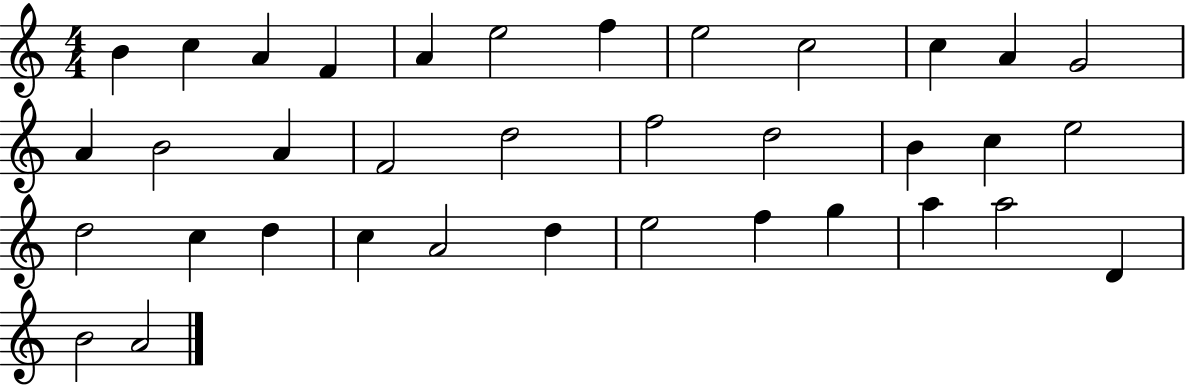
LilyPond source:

{
  \clef treble
  \numericTimeSignature
  \time 4/4
  \key c \major
  b'4 c''4 a'4 f'4 | a'4 e''2 f''4 | e''2 c''2 | c''4 a'4 g'2 | \break a'4 b'2 a'4 | f'2 d''2 | f''2 d''2 | b'4 c''4 e''2 | \break d''2 c''4 d''4 | c''4 a'2 d''4 | e''2 f''4 g''4 | a''4 a''2 d'4 | \break b'2 a'2 | \bar "|."
}